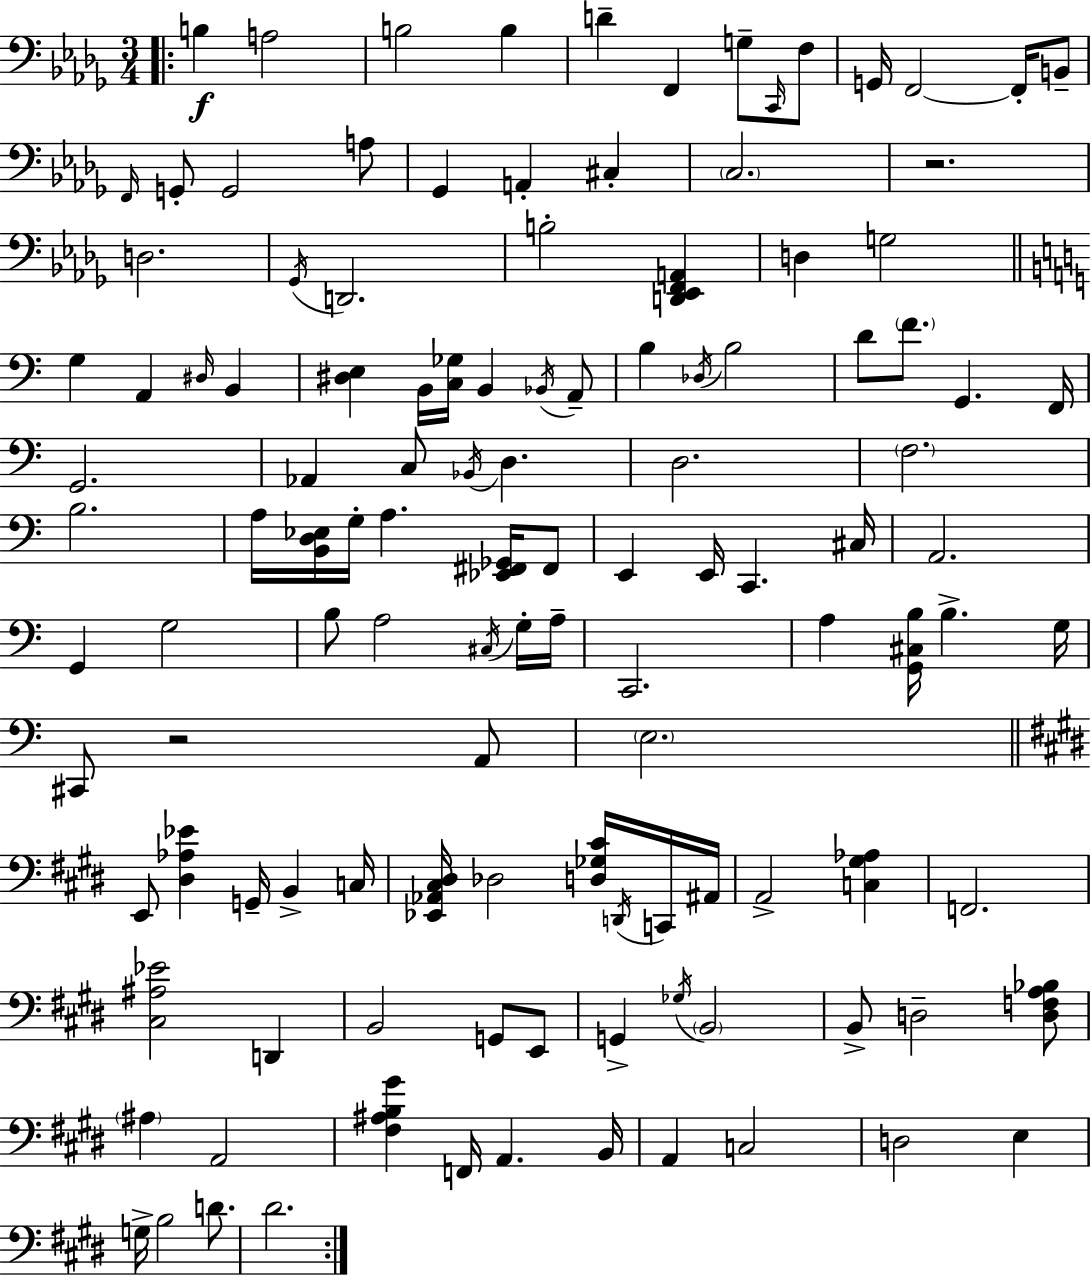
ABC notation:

X:1
T:
M:3/4
L:1/8
K:Bbm clef=bass
|: !f!=B,2 =A,4 | =B,4 =B,2 | !tenuto!=D2 F,,2 !tenuto!=G, {C,,/2} F, | =G,,/2 F,,4- .F,,/2 !tenuto!=B,, |
{F,,/2} .=G,, =G,,4 =A, | G,,2 .=A,,2 .^C,2 | C,6 | z6 |
=D,6 | {/G,,/2} =D,,6 | .=B,4 [=D,,E,,F,,=A,,]2 | =D,2 =G,4 ||
K:C clef=bass
G,2 A,,2 {^D,/2} B,,2 | [^D,E,]2 B,,/2 [C,_G,]/2 B,,2 {/_B,,/2} !tenuto!A,, | B,2 {/_D,/2} B,4 | D F3/2 G,,3 F,,/2 |
G,,6 | _A,,2 C, {/_B,,/2} D,3 | D,6 | F,6 |
B,6 | A,/2 [B,,D,_E,]/2 .G,/2 A,3 [_E,,^F,,_G,,]/2 ^F,, | E,,2 E,,/2 C,,3 ^C,/2 | A,,6 |
G,,2 G,4 | B, A,4 {/^C,/2} .G,/2 !tenuto!A,/2 | C,,6 | A,2 [G,,^C,B,]/2 !accent!B,3 G,/2 |
^C,, z4 A,, | E,6 ||
K:E clef=bass
E,, [D,_A,_E]2 !tenuto!=G,,/2 !accent!B,,2 =C,/2 | [_E,,_A,,C,D,]/2 _D,4 [=D,_G,C]/2 {/=D,,/2} =C,,/2 ^A,,/2 | !accent!A,,4 [=C,G,_A,]2 | =F,,6 |
[C,^A,_E]4 =D,,2 | B,,4 =G,, E,, | !accent!=G,,2 {/_G,/2} B,,4 | !accent!B,, !tenuto!=D,4 [=D,=F,A,_B,] |
^A,2 =A,,4 | [F,^A,B,G]2 =F,,/2 =A,,3 B,,/2 | A,,2 =C,4 | =D,4 E,2 |
!accent!=G,/2 B,4 =D3/2 | D6 :|